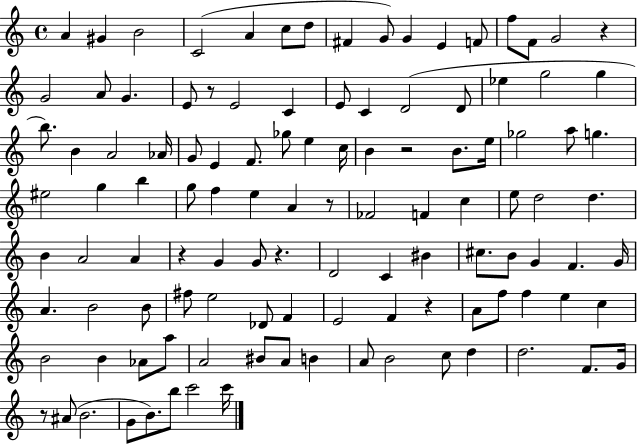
{
  \clef treble
  \time 4/4
  \defaultTimeSignature
  \key c \major
  a'4 gis'4 b'2 | c'2( a'4 c''8 d''8 | fis'4 g'8) g'4 e'4 f'8 | f''8 f'8 g'2 r4 | \break g'2 a'8 g'4. | e'8 r8 e'2 c'4 | e'8 c'4 d'2( d'8 | ees''4 g''2 g''4 | \break b''8.) b'4 a'2 aes'16 | g'8 e'4 f'8. ges''8 e''4 c''16 | b'4 r2 b'8. e''16 | ges''2 a''8 g''4. | \break eis''2 g''4 b''4 | g''8 f''4 e''4 a'4 r8 | fes'2 f'4 c''4 | e''8 d''2 d''4. | \break b'4 a'2 a'4 | r4 g'4 g'8 r4. | d'2 c'4 bis'4 | cis''8. b'8 g'4 f'4. g'16 | \break a'4. b'2 b'8 | fis''8 e''2 des'8 f'4 | e'2 f'4 r4 | a'8 f''8 f''4 e''4 c''4 | \break b'2 b'4 aes'8 a''8 | a'2 bis'8 a'8 b'4 | a'8 b'2 c''8 d''4 | d''2. f'8. g'16 | \break r8 ais'8( b'2. | g'8 b'8.) b''8 c'''2 c'''16 | \bar "|."
}